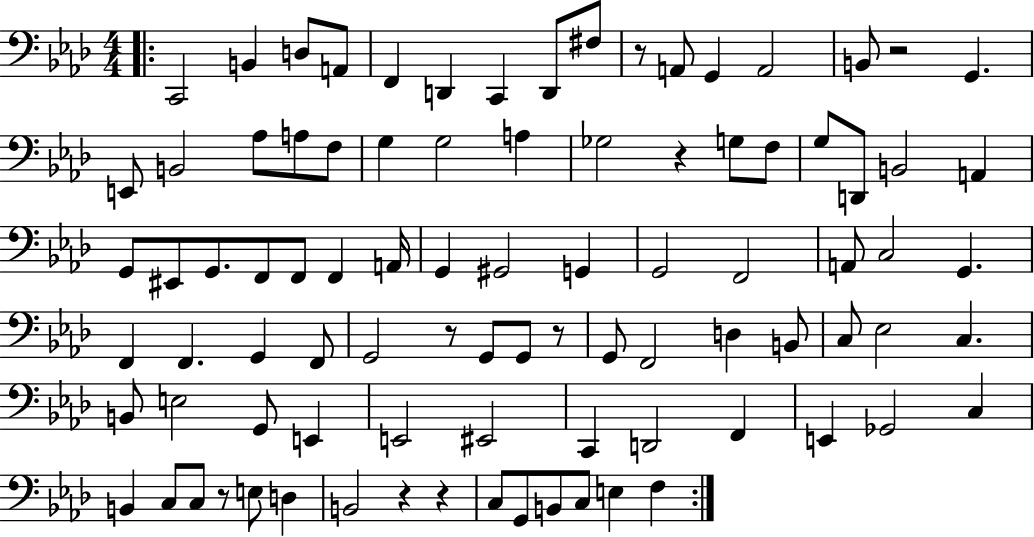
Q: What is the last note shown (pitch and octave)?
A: F3